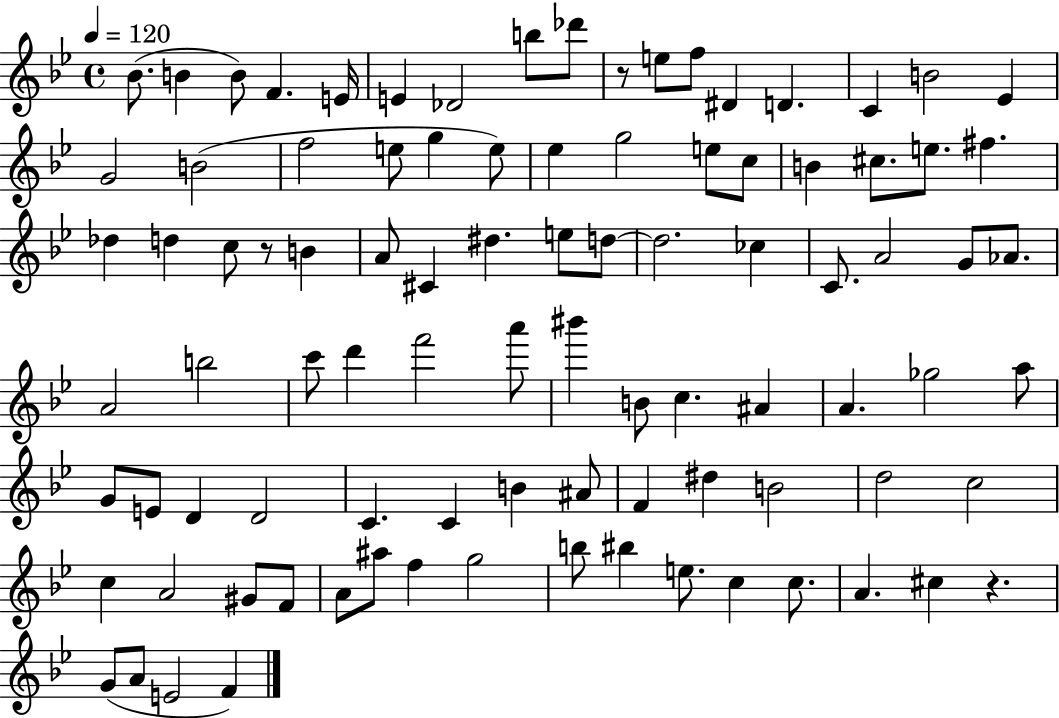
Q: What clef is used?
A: treble